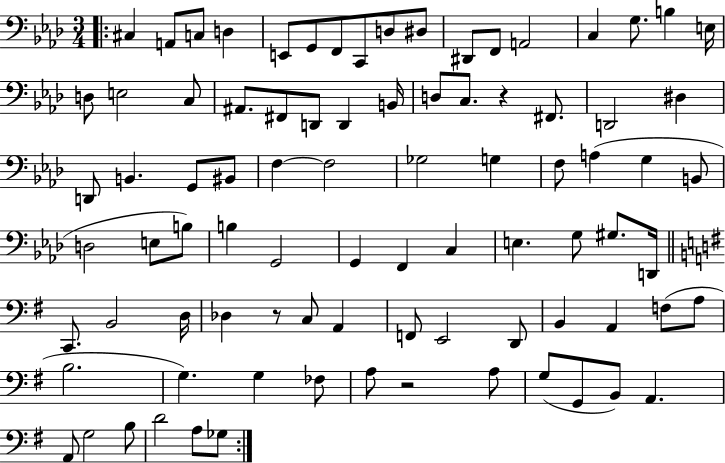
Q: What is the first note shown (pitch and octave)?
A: C#3